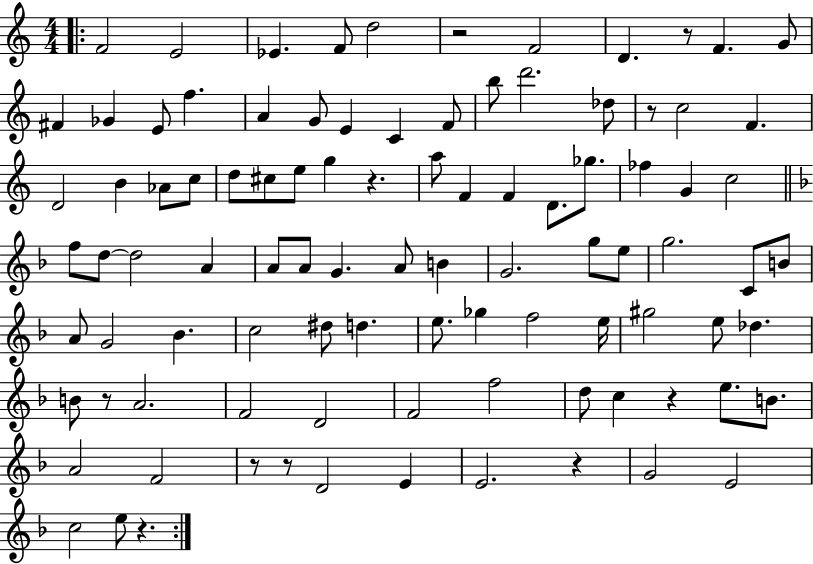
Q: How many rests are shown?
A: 10